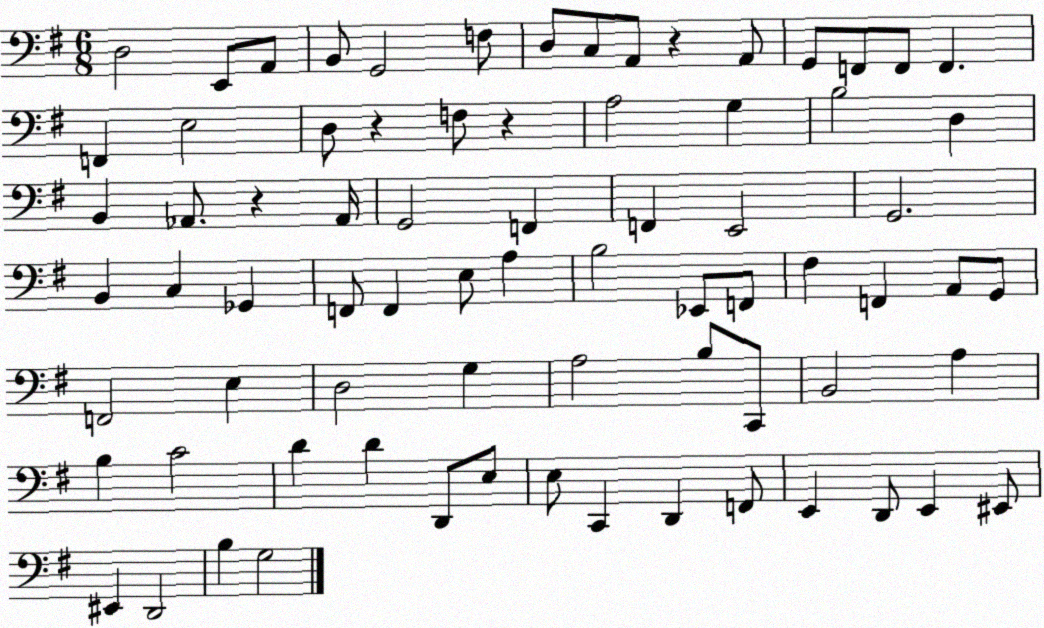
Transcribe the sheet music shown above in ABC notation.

X:1
T:
M:6/8
L:1/8
K:G clef=bass
D,4 E,, A,, | B,, G,,4 =F, | D, C, A,, z2 A,, | G,, =F,, =F,, =F,,3 |
=F,,2 E,4 | D, z2 =F, z2 | A,4 G,2 | B,4 D,2 |
B,,2 _A,,3/2 z2 _A,,/2 | G,,4 =F,,2 | =F,,2 E,,4 | G,,6 |
B,,2 C,2 _G,,2 | =F,, =F,,2 E, A,2 | B,4 _E,, =F,, | F,2 =F,,2 A,, G,, |
=F,,4 E,2 | D,4 G,2 | A,4 B, C,, | B,,4 A,2 |
B,2 C4 | D2 D2 D,, E, | E, C,,2 D,,2 =F,, | E,,2 D,, E,,2 ^E,, |
^E,,2 D,,4 | B,2 G,4 |]